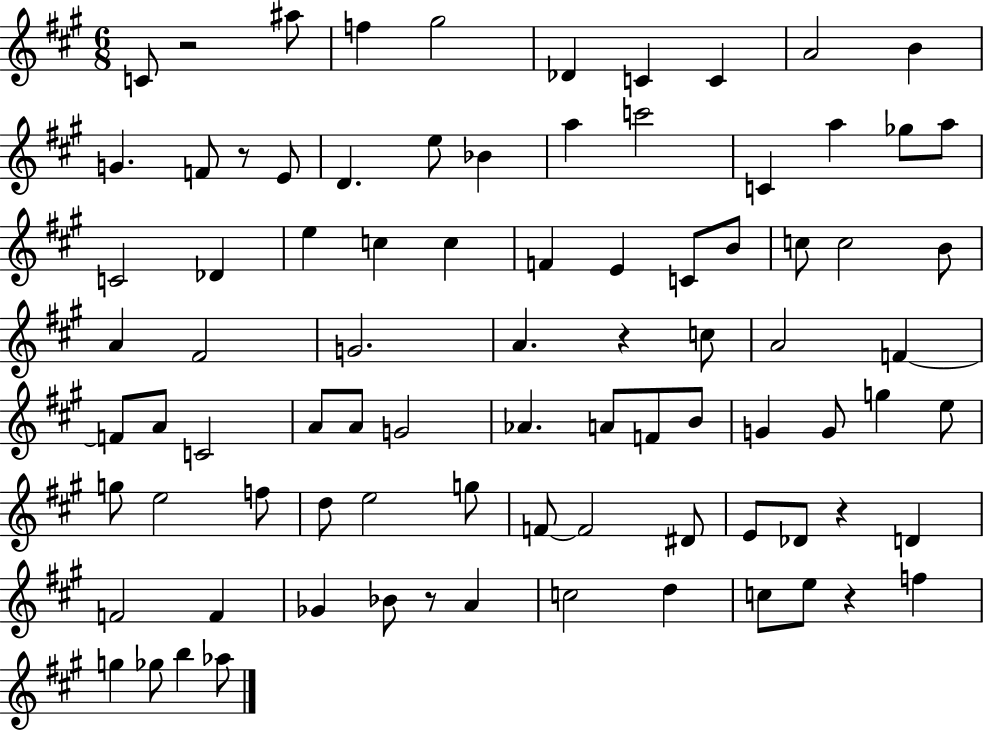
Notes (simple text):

C4/e R/h A#5/e F5/q G#5/h Db4/q C4/q C4/q A4/h B4/q G4/q. F4/e R/e E4/e D4/q. E5/e Bb4/q A5/q C6/h C4/q A5/q Gb5/e A5/e C4/h Db4/q E5/q C5/q C5/q F4/q E4/q C4/e B4/e C5/e C5/h B4/e A4/q F#4/h G4/h. A4/q. R/q C5/e A4/h F4/q F4/e A4/e C4/h A4/e A4/e G4/h Ab4/q. A4/e F4/e B4/e G4/q G4/e G5/q E5/e G5/e E5/h F5/e D5/e E5/h G5/e F4/e F4/h D#4/e E4/e Db4/e R/q D4/q F4/h F4/q Gb4/q Bb4/e R/e A4/q C5/h D5/q C5/e E5/e R/q F5/q G5/q Gb5/e B5/q Ab5/e